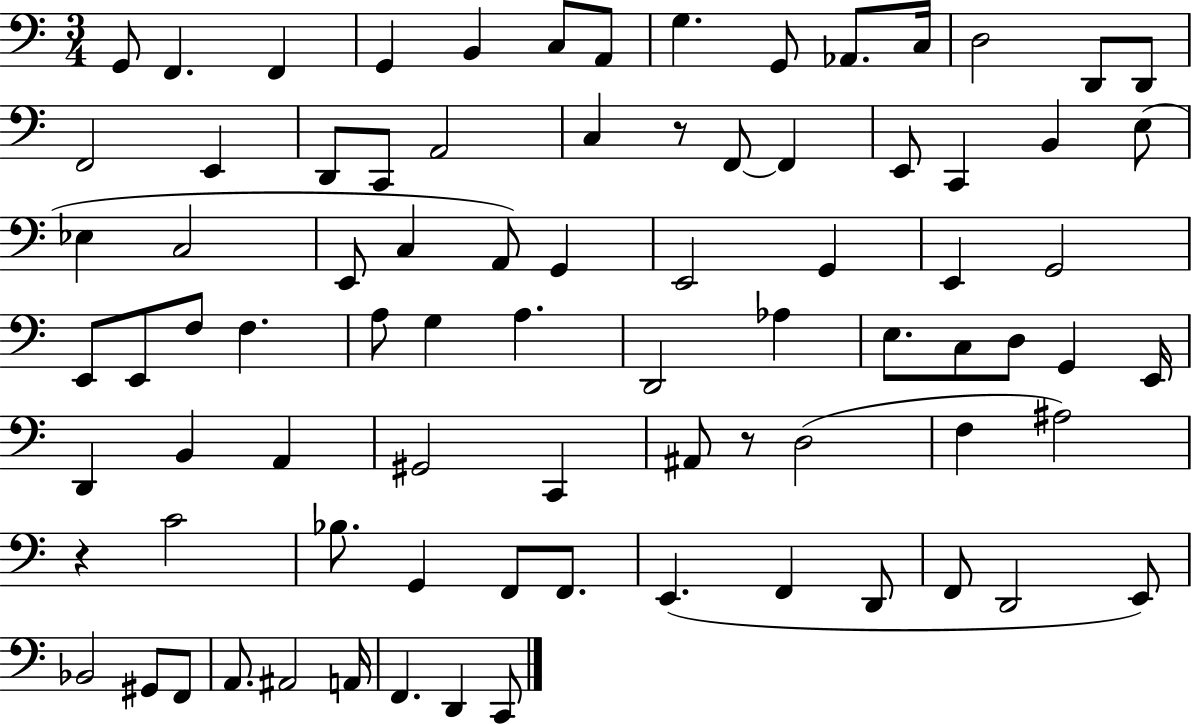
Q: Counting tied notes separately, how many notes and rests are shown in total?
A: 82